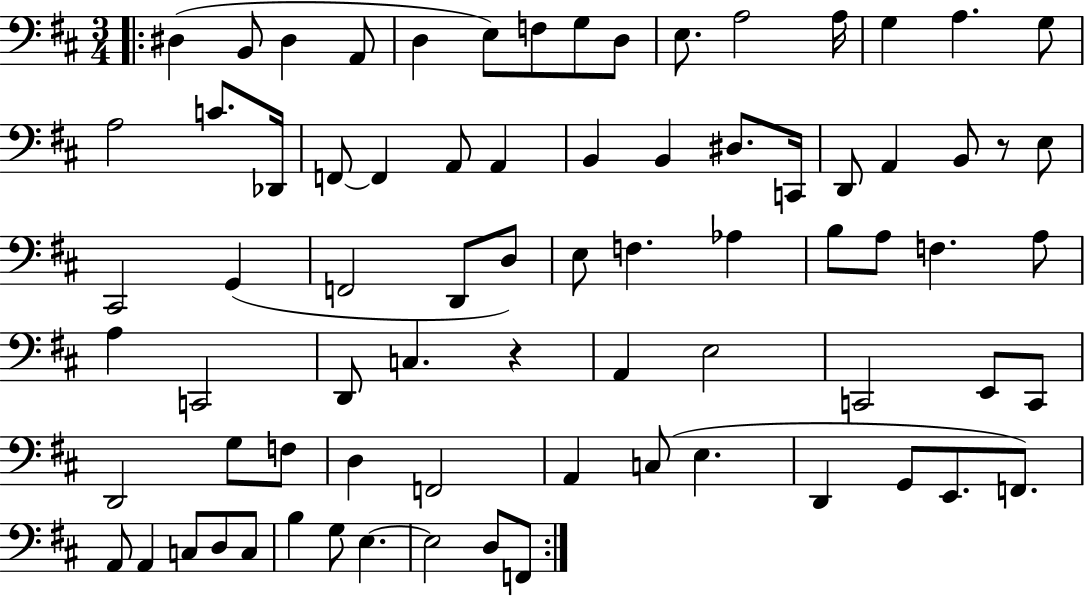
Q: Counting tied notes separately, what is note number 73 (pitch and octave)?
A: D3